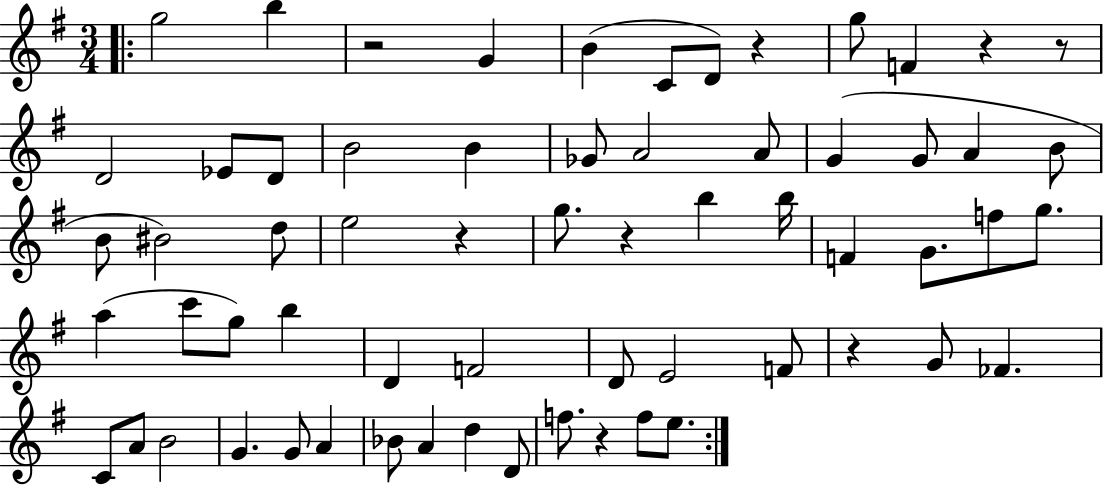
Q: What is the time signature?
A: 3/4